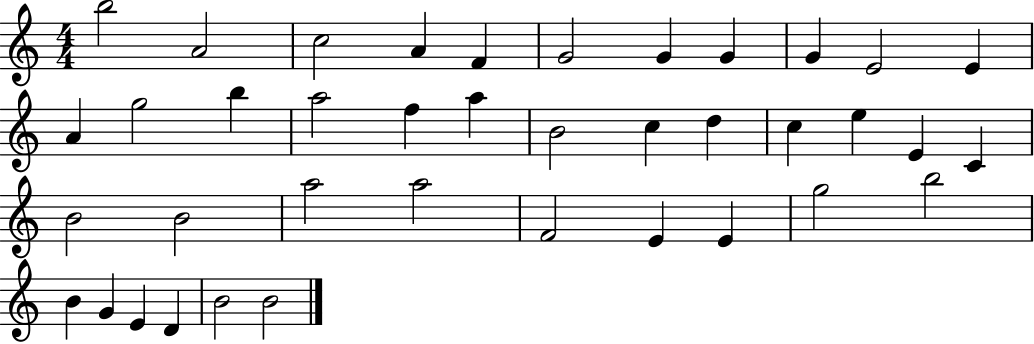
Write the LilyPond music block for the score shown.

{
  \clef treble
  \numericTimeSignature
  \time 4/4
  \key c \major
  b''2 a'2 | c''2 a'4 f'4 | g'2 g'4 g'4 | g'4 e'2 e'4 | \break a'4 g''2 b''4 | a''2 f''4 a''4 | b'2 c''4 d''4 | c''4 e''4 e'4 c'4 | \break b'2 b'2 | a''2 a''2 | f'2 e'4 e'4 | g''2 b''2 | \break b'4 g'4 e'4 d'4 | b'2 b'2 | \bar "|."
}